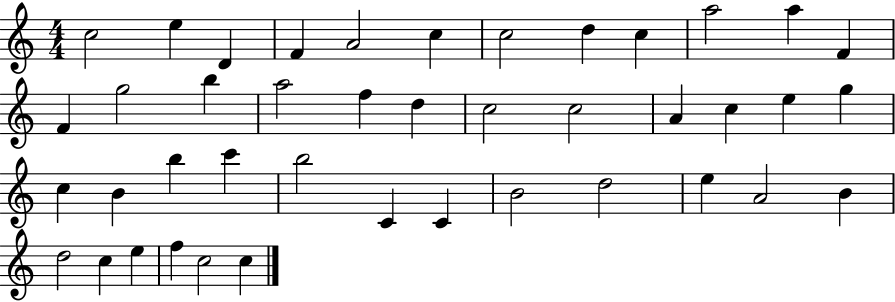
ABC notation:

X:1
T:
M:4/4
L:1/8
K:C
c4 e2 D2 | F2 A4 c2 | c4 d2 c2 | a4 a2 F2 |
F2 g4 b2 | a4 f2 d2 | c4 c4 | A2 c2 e2 g2 |
c2 B2 b2 c'2 | b4 C2 C2 | B4 d4 | e2 A4 B2 |
d4 c2 e2 | f2 c4 c2 |]